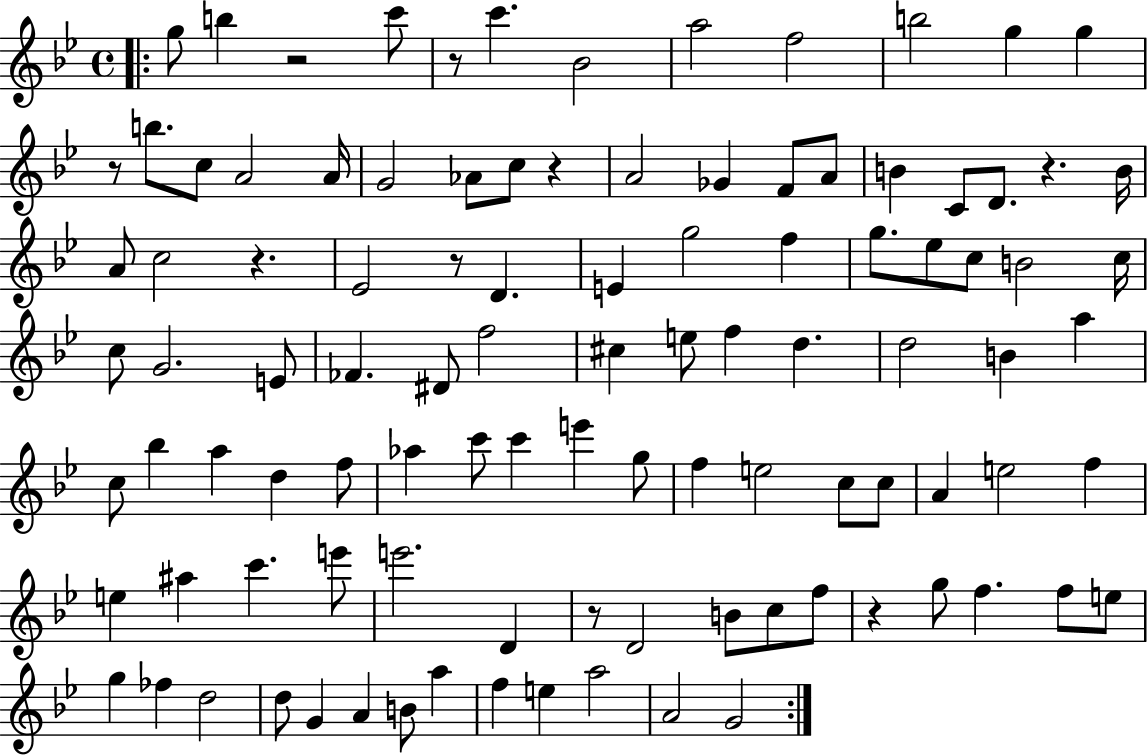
{
  \clef treble
  \time 4/4
  \defaultTimeSignature
  \key bes \major
  \repeat volta 2 { \bar ".|:" g''8 b''4 r2 c'''8 | r8 c'''4. bes'2 | a''2 f''2 | b''2 g''4 g''4 | \break r8 b''8. c''8 a'2 a'16 | g'2 aes'8 c''8 r4 | a'2 ges'4 f'8 a'8 | b'4 c'8 d'8. r4. b'16 | \break a'8 c''2 r4. | ees'2 r8 d'4. | e'4 g''2 f''4 | g''8. ees''8 c''8 b'2 c''16 | \break c''8 g'2. e'8 | fes'4. dis'8 f''2 | cis''4 e''8 f''4 d''4. | d''2 b'4 a''4 | \break c''8 bes''4 a''4 d''4 f''8 | aes''4 c'''8 c'''4 e'''4 g''8 | f''4 e''2 c''8 c''8 | a'4 e''2 f''4 | \break e''4 ais''4 c'''4. e'''8 | e'''2. d'4 | r8 d'2 b'8 c''8 f''8 | r4 g''8 f''4. f''8 e''8 | \break g''4 fes''4 d''2 | d''8 g'4 a'4 b'8 a''4 | f''4 e''4 a''2 | a'2 g'2 | \break }
}